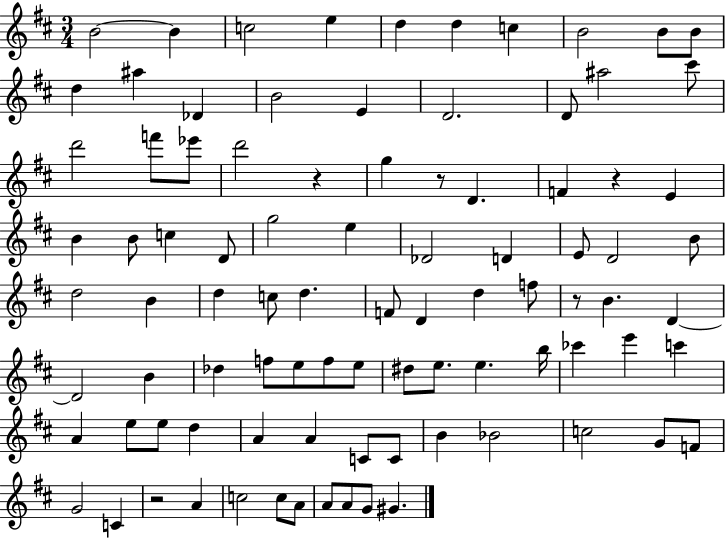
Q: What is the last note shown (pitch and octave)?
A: G#4